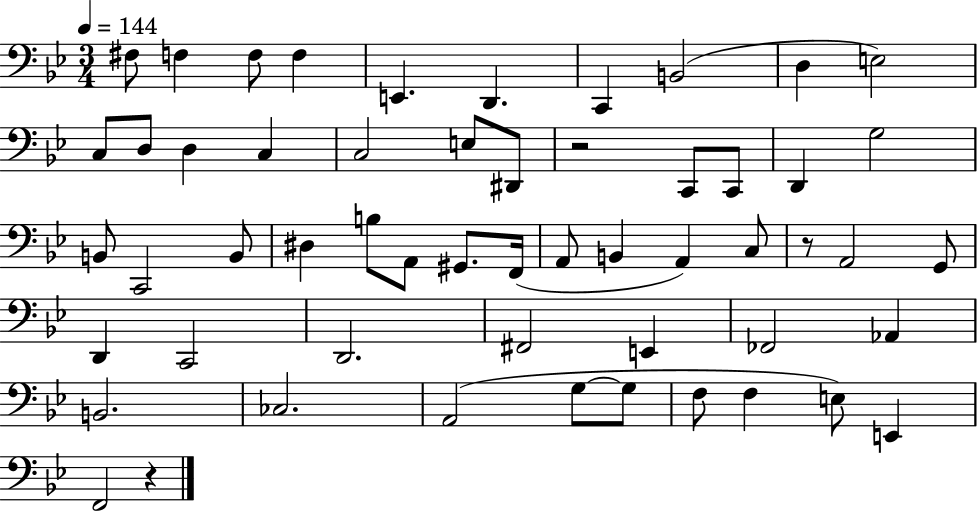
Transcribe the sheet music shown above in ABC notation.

X:1
T:
M:3/4
L:1/8
Q:1/4=144
K:Bb clef=bass
^F, =F,2 =F, =F,2 | =E,,3 D,,3 | C,,2 (=B,,4 | D,2 =E,4) |
C, D, D,2 C,2 | C,4 =E, ^D,, | z4 C,, C,, | D,,2 G,4 |
=B,, C,,4 =B,, | ^D,2 =B, A,, ^G,,3/2 (F,,/2 | A,, =B,,2 A,,2) C, | z A,,4 G,, |
D,,2 C,,4 | D,,6 | ^F,,4 =E,,2 | _F,,4 _A,,2 |
=B,,6 | _C,6 | (A,,4 G,- G, | F, F,2 =E,) =E,,2 |
F,,4 z2 |]